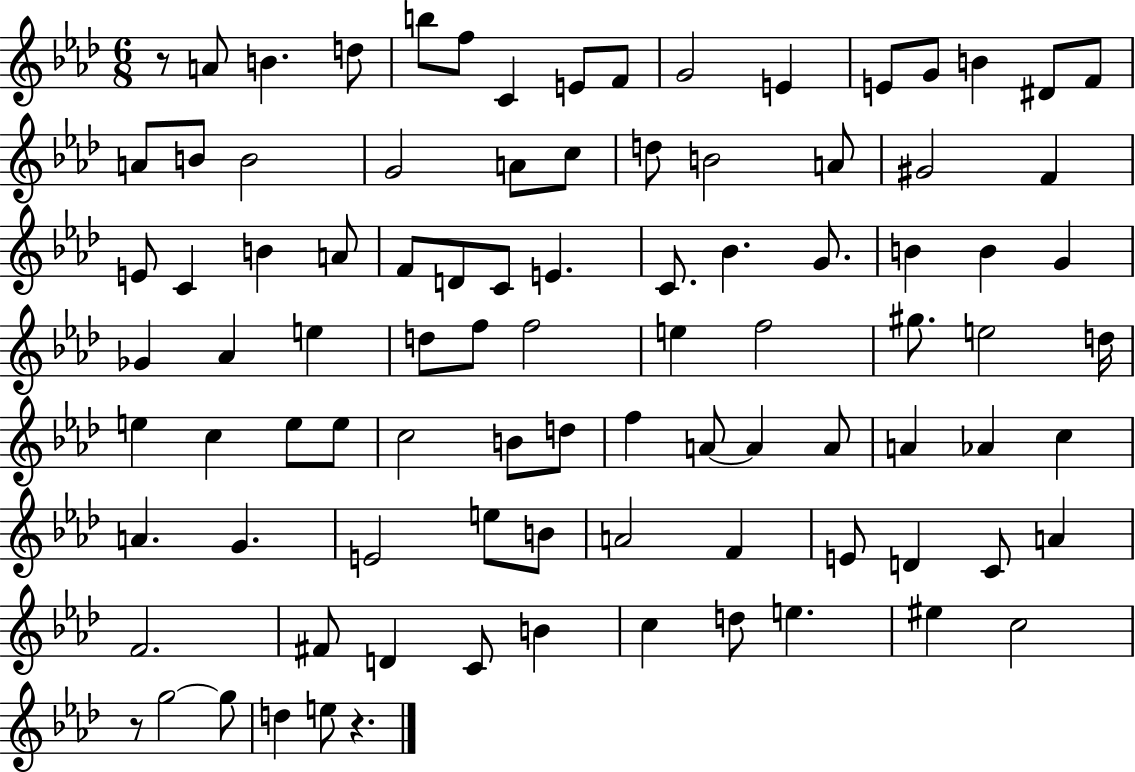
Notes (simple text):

R/e A4/e B4/q. D5/e B5/e F5/e C4/q E4/e F4/e G4/h E4/q E4/e G4/e B4/q D#4/e F4/e A4/e B4/e B4/h G4/h A4/e C5/e D5/e B4/h A4/e G#4/h F4/q E4/e C4/q B4/q A4/e F4/e D4/e C4/e E4/q. C4/e. Bb4/q. G4/e. B4/q B4/q G4/q Gb4/q Ab4/q E5/q D5/e F5/e F5/h E5/q F5/h G#5/e. E5/h D5/s E5/q C5/q E5/e E5/e C5/h B4/e D5/e F5/q A4/e A4/q A4/e A4/q Ab4/q C5/q A4/q. G4/q. E4/h E5/e B4/e A4/h F4/q E4/e D4/q C4/e A4/q F4/h. F#4/e D4/q C4/e B4/q C5/q D5/e E5/q. E#5/q C5/h R/e G5/h G5/e D5/q E5/e R/q.